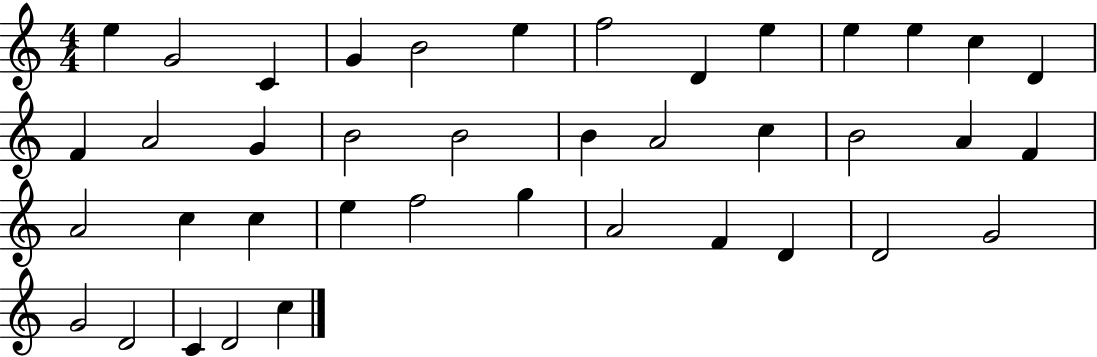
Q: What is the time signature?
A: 4/4